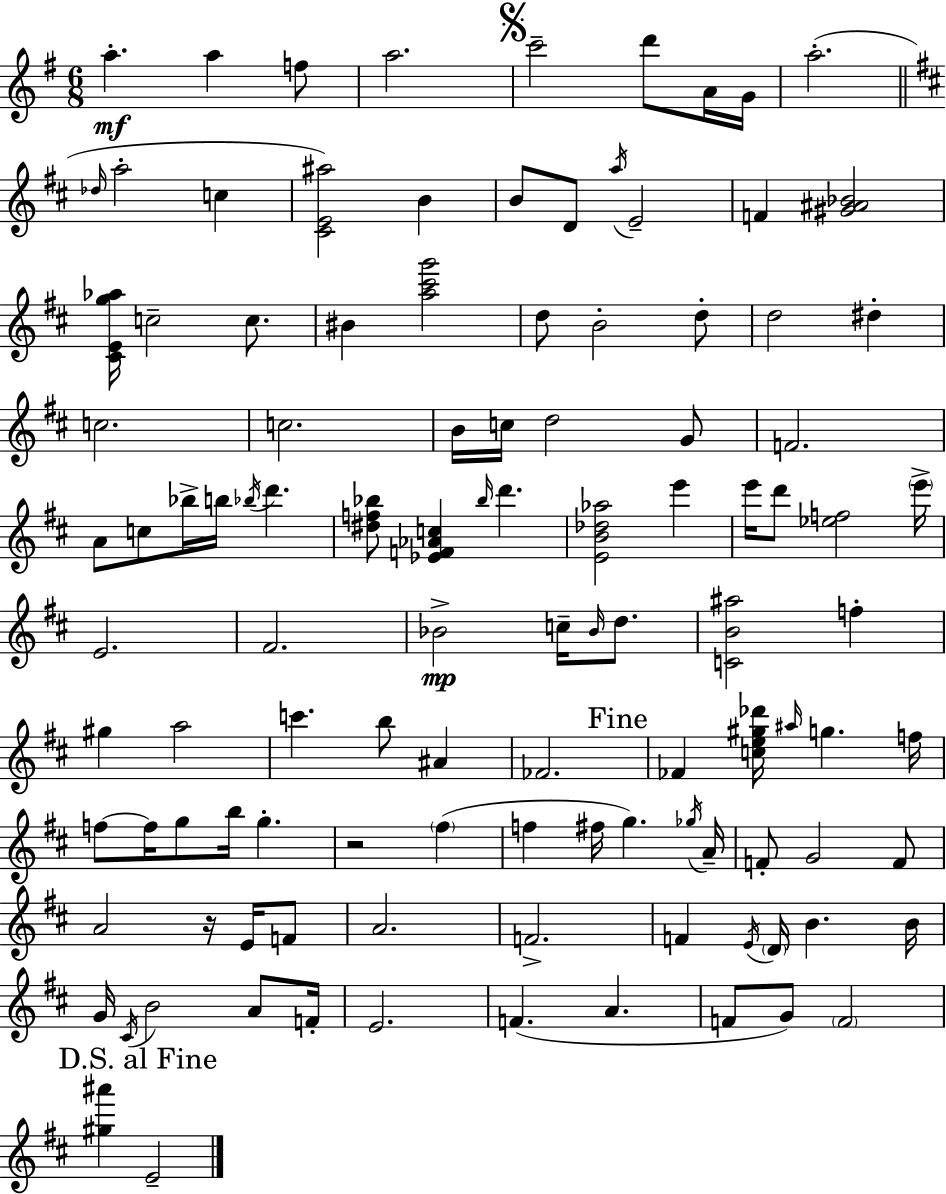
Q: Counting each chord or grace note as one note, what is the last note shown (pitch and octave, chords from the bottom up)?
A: E4